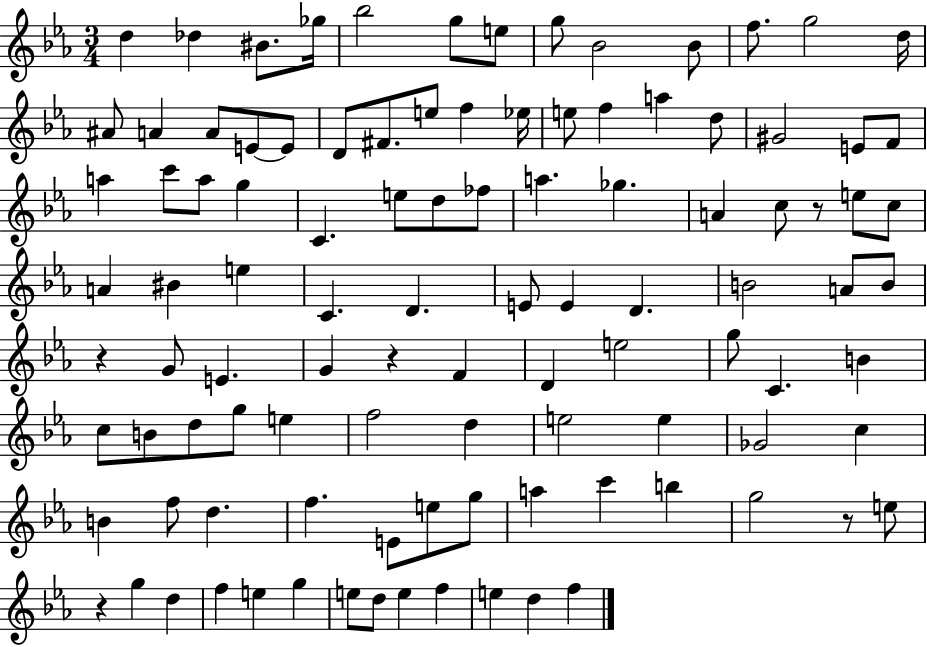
X:1
T:
M:3/4
L:1/8
K:Eb
d2 _d2 ^B3/2 _g/2 | b4 g =e | g B4 B | f3/2 g4 d/2 |
^A =A2 =A =E- =E | D ^F3/2 =e =f2 _e/2 | =e f2 =a2 d | ^G4 =E F |
=a2 c' =a g2 | C3 =e d _f | =a3 _g3 | =A2 c z =e c |
=A2 ^B2 =e2 | C3 D3 | =E =E2 D3 | =B4 =A =B |
z2 G =E3 | G2 z2 F2 | D2 =e4 | g C3 =B2 |
c =B d g =e2 | f4 d2 | =e4 =e2 | _G4 c2 |
=B2 f d3 | f3 =E =e g | =a2 c'2 =b2 | g4 z =e |
z2 g2 d2 | f2 =e2 g2 | =e d =e2 f2 | =e2 d2 f2 |]